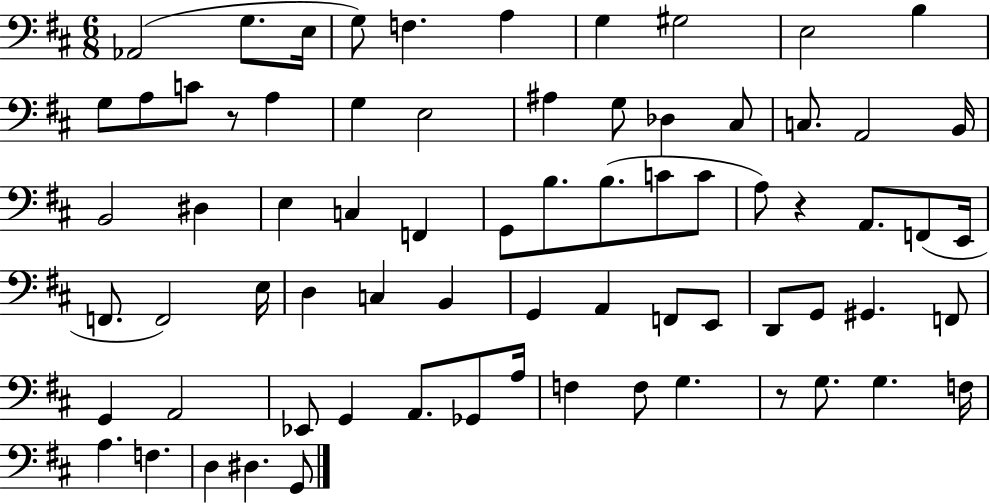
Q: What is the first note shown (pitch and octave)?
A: Ab2